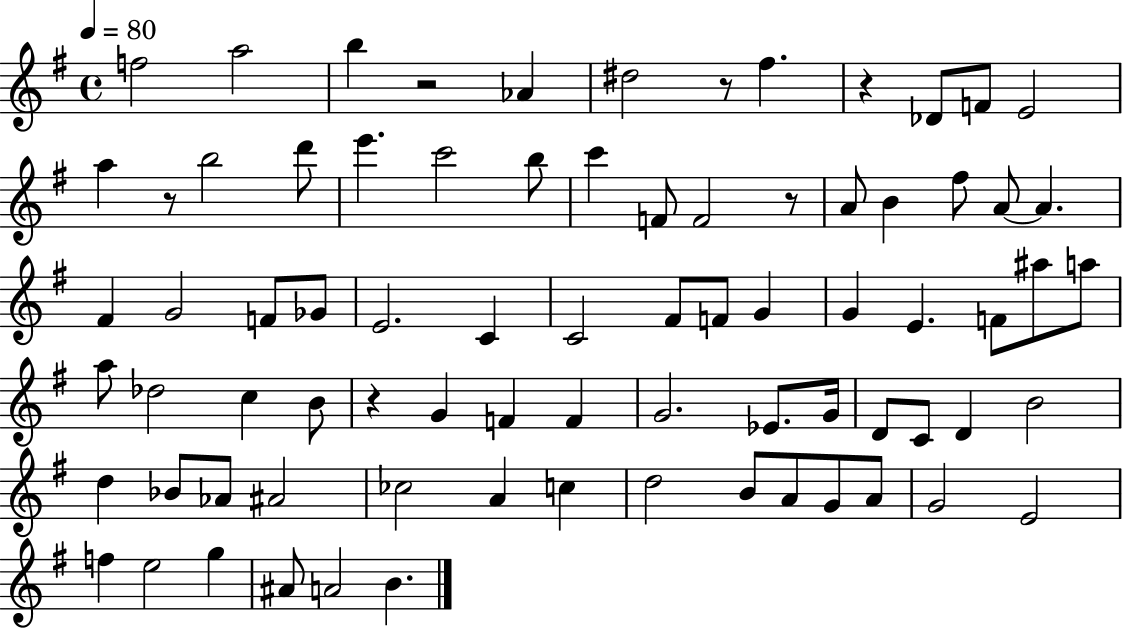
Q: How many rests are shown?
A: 6